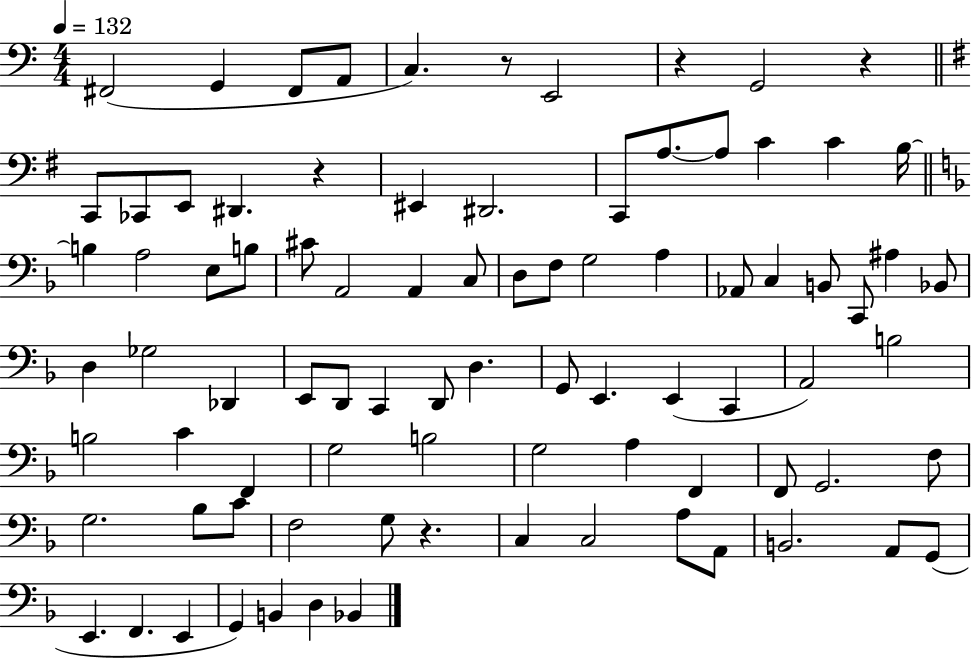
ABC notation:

X:1
T:
M:4/4
L:1/8
Q:1/4=132
K:C clef=bass
(^F,,4 G,,2 ^F,, A,, | C,3) z E,,4 | z2 G,,4 z2 ||
K:G clef=bass
C,, _C,, E,, ^D,,3 z2 | ^E,,2 ^D,,6 | C,, A,3/2- A, C2 C2 B,/2- ||
K:F clef=bass
=B,2 A,4 E, =B, | ^C A,,4 A,,2 =C, | D, F, G,4 A,2 | _A,, C,2 =B,, C,, ^A,2 _B,, |
D,2 _G,4 _D,,2 | E,, D,, C,,2 D,, D,3 | G,, E,,3 (E,,2 C,,2 | A,,4) =B,4 |
=B,4 C2 F,,2 | G,4 =B,4 | G,4 A,2 F,,2 | F,, G,,6 F, |
G,6 B, C | F,4 G, z3 | C,2 C,4 A, A,, | =B,,6 A,, (G,, |
E,,3 F,,3 E,,2 | G,,2) =B,,2 D,2 _B,,2 |]